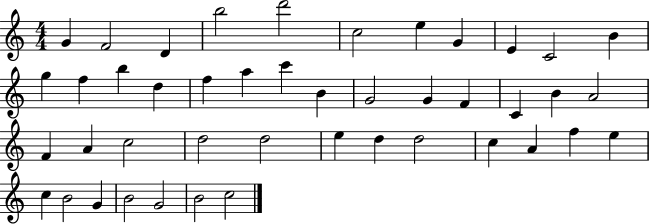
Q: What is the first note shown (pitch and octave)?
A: G4